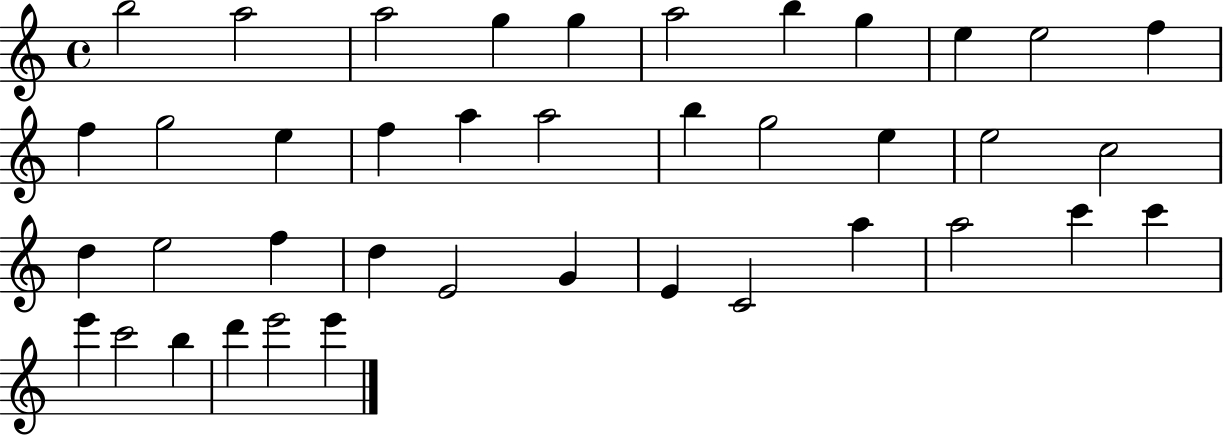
B5/h A5/h A5/h G5/q G5/q A5/h B5/q G5/q E5/q E5/h F5/q F5/q G5/h E5/q F5/q A5/q A5/h B5/q G5/h E5/q E5/h C5/h D5/q E5/h F5/q D5/q E4/h G4/q E4/q C4/h A5/q A5/h C6/q C6/q E6/q C6/h B5/q D6/q E6/h E6/q